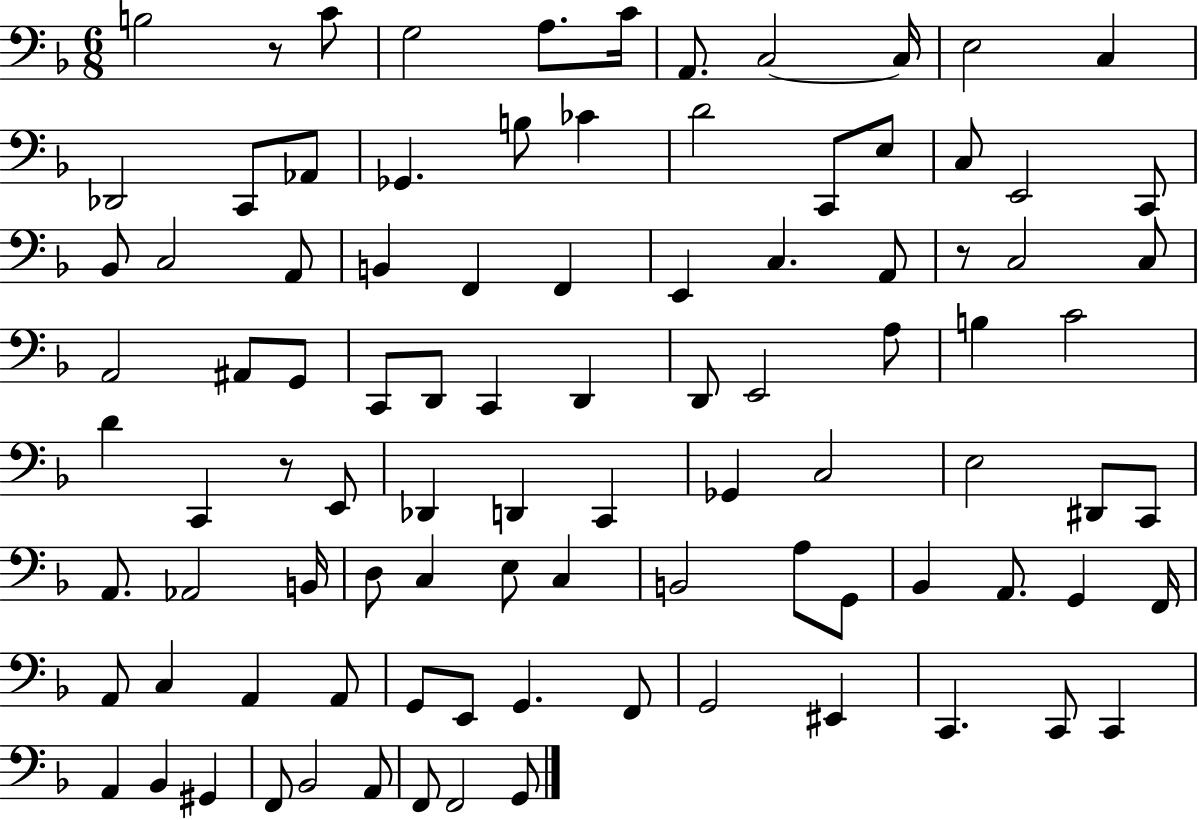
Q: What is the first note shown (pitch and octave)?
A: B3